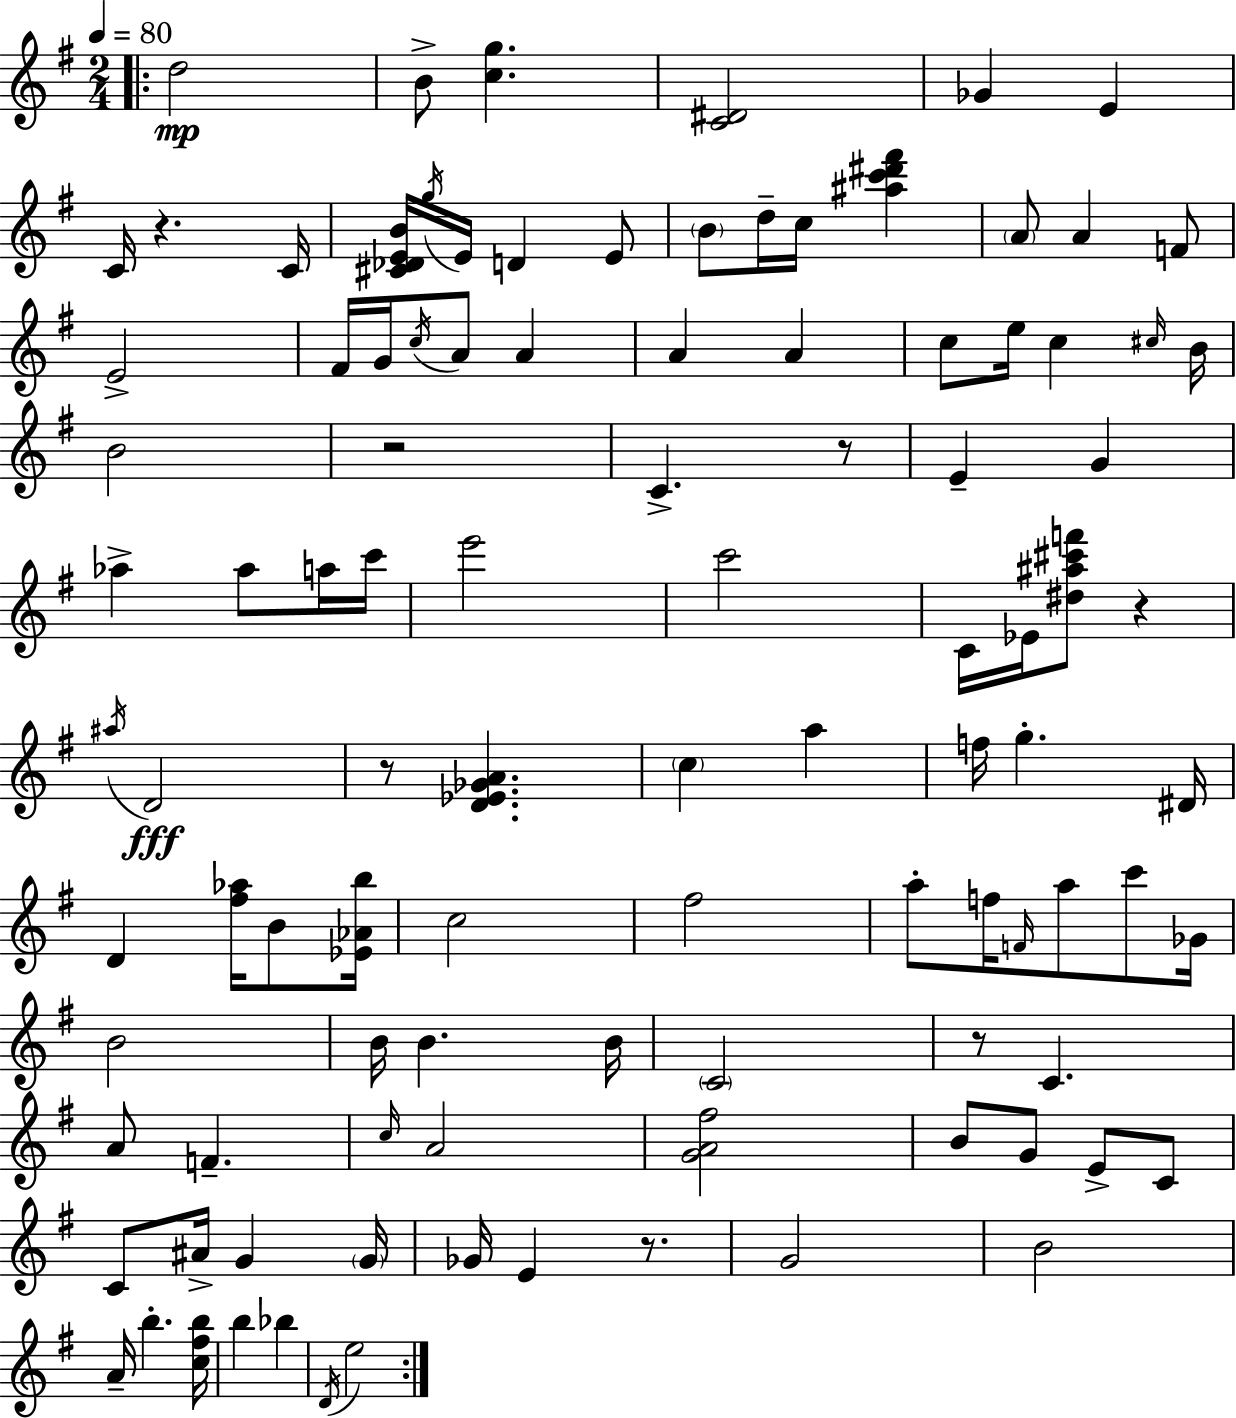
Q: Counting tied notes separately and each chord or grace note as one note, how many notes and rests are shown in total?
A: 103